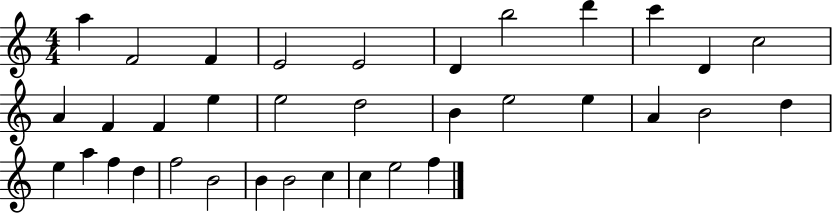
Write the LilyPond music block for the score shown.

{
  \clef treble
  \numericTimeSignature
  \time 4/4
  \key c \major
  a''4 f'2 f'4 | e'2 e'2 | d'4 b''2 d'''4 | c'''4 d'4 c''2 | \break a'4 f'4 f'4 e''4 | e''2 d''2 | b'4 e''2 e''4 | a'4 b'2 d''4 | \break e''4 a''4 f''4 d''4 | f''2 b'2 | b'4 b'2 c''4 | c''4 e''2 f''4 | \break \bar "|."
}